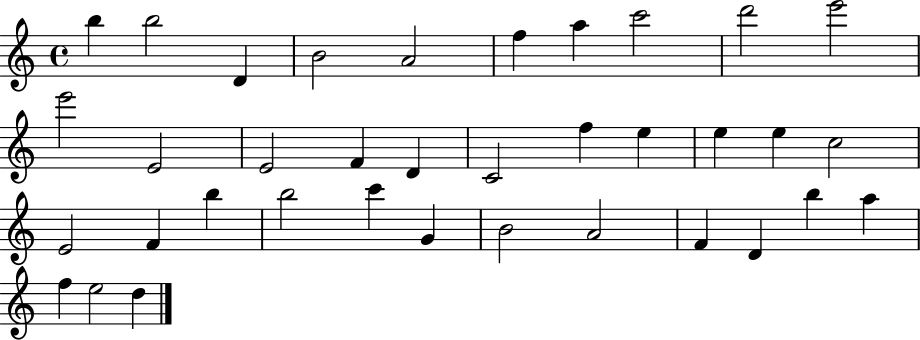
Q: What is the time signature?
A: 4/4